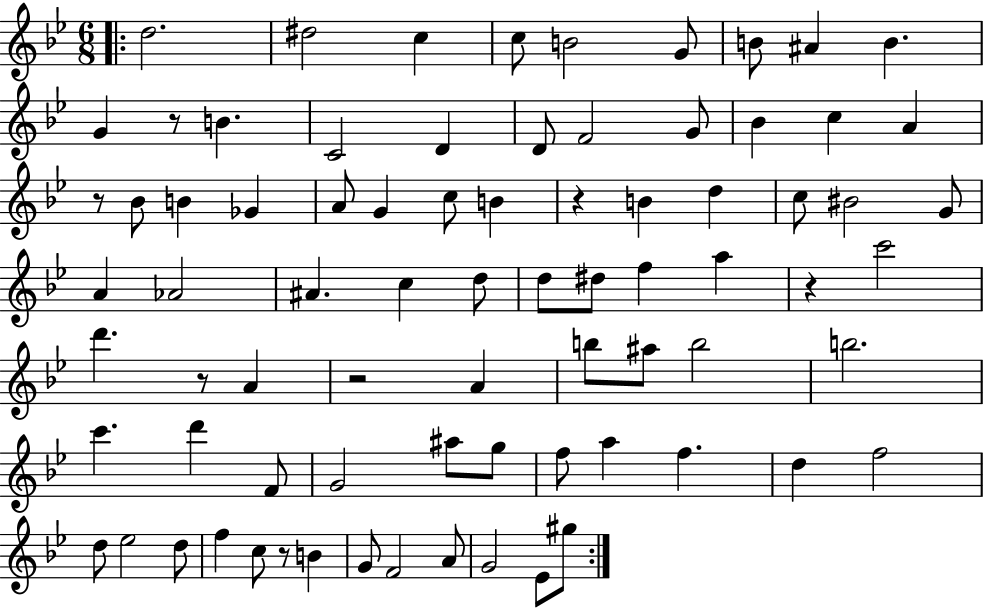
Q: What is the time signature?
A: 6/8